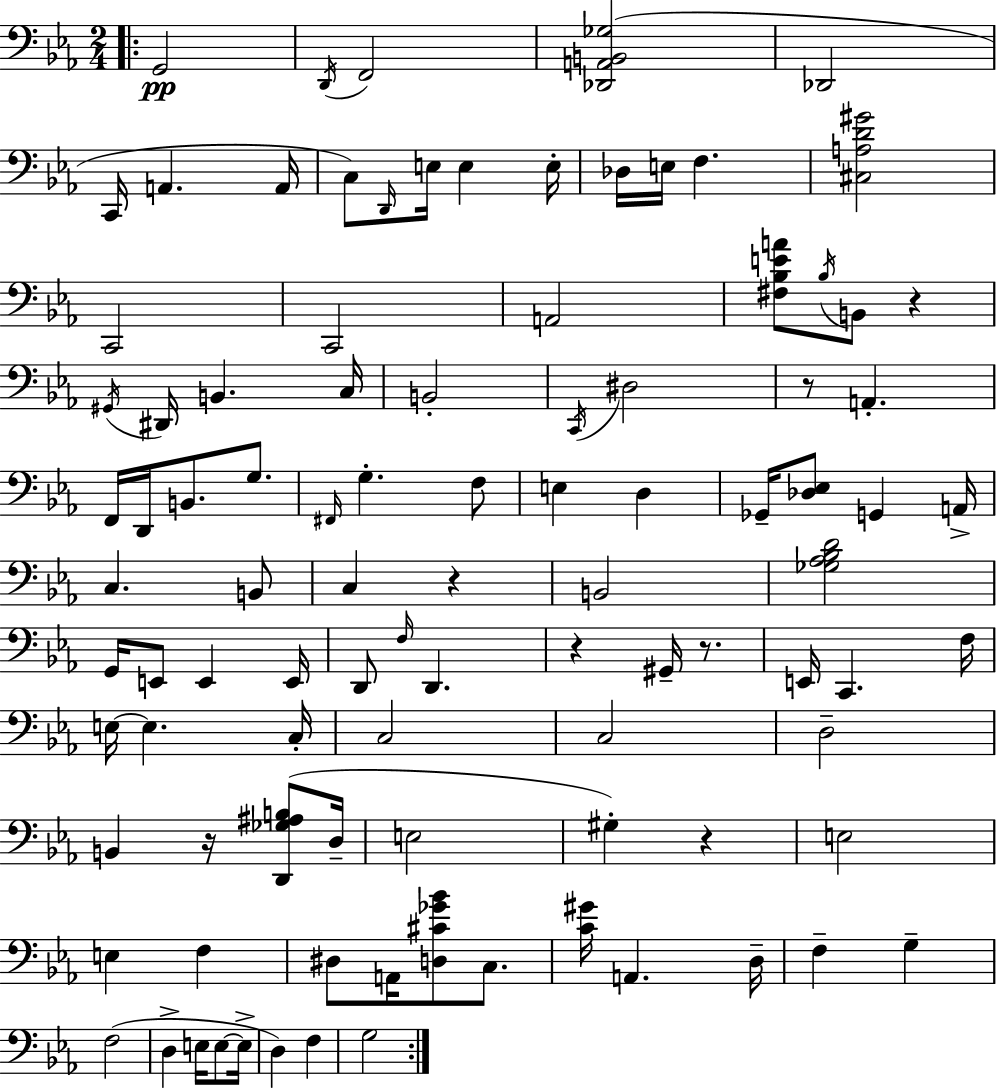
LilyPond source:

{
  \clef bass
  \numericTimeSignature
  \time 2/4
  \key c \minor
  \repeat volta 2 { \bar ".|:" g,2\pp | \acciaccatura { d,16 } f,2 | <des, a, b, ges>2( | des,2 | \break c,16 a,4. a,16 | c8) \grace { d,16 } e16 e4 e16-. | des16 e16 f4. | <cis a d' gis'>2 | \break c,2 | c,2 | a,2 | <fis bes e' a'>8 \acciaccatura { bes16 } b,8 r4 | \break \acciaccatura { gis,16 } dis,16 b,4. c16 | b,2-. | \acciaccatura { c,16 } dis2 | r8 a,4.-. | \break f,16 d,16 b,8. g8. | \grace { fis,16 } g4.-. f8 | e4 d4 | ges,16-- <des ees>8 g,4 a,16-> | \break c4. b,8 | c4 r4 | b,2 | <ges aes bes d'>2 | \break g,16 e,8 e,4 e,16 | d,8 \grace { f16 } d,4. | r4 gis,16-- r8. | e,16 c,4. f16 | \break e16~ e4. c16-. | c2 | c2 | d2-- | \break b,4 r16 <d, ges ais b>8( d16-- | e2 | gis4-.) r4 | e2 | \break e4 f4 | dis8 a,16 <d cis' ges' bes'>8 c8. | <c' gis'>16 a,4. d16-- | f4-- g4-- | \break f2( | d4-> e16 e8~ e16-> | d4) f4 | g2 | \break }
}